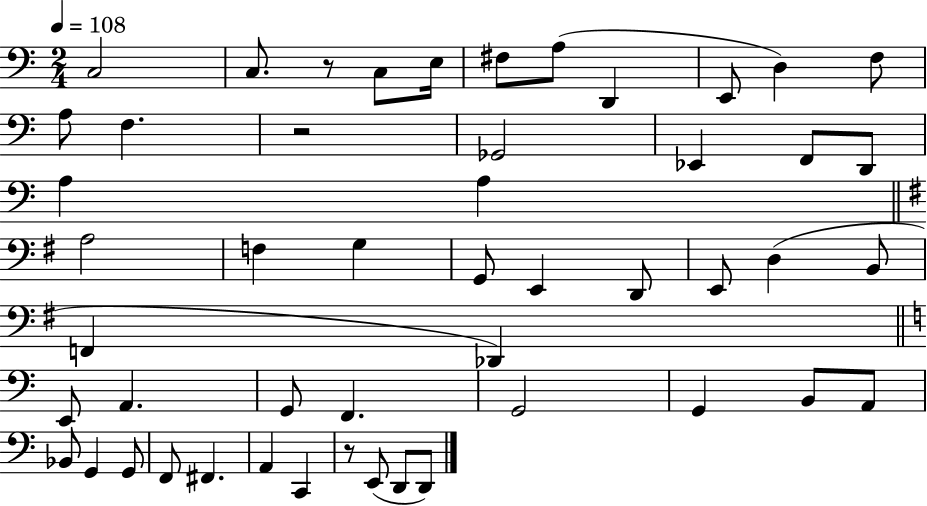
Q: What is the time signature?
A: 2/4